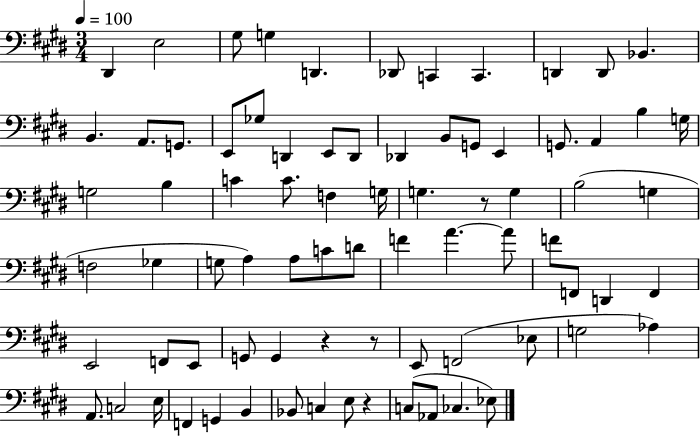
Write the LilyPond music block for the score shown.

{
  \clef bass
  \numericTimeSignature
  \time 3/4
  \key e \major
  \tempo 4 = 100
  dis,4 e2 | gis8 g4 d,4. | des,8 c,4 c,4. | d,4 d,8 bes,4. | \break b,4. a,8. g,8. | e,8 ges8 d,4 e,8 d,8 | des,4 b,8 g,8 e,4 | g,8. a,4 b4 g16 | \break g2 b4 | c'4 c'8. f4 g16 | g4. r8 g4 | b2( g4 | \break f2 ges4 | g8 a4) a8 c'8 d'8 | f'4 a'4.~ a'8 | f'8 f,8 d,4 f,4 | \break e,2 f,8 e,8 | g,8 g,4 r4 r8 | e,8 f,2( ees8 | g2 aes4) | \break a,8. c2 e16 | f,4 g,4 b,4 | bes,8 c4 e8 r4 | c8( aes,8 ces4. ees8) | \break \bar "|."
}